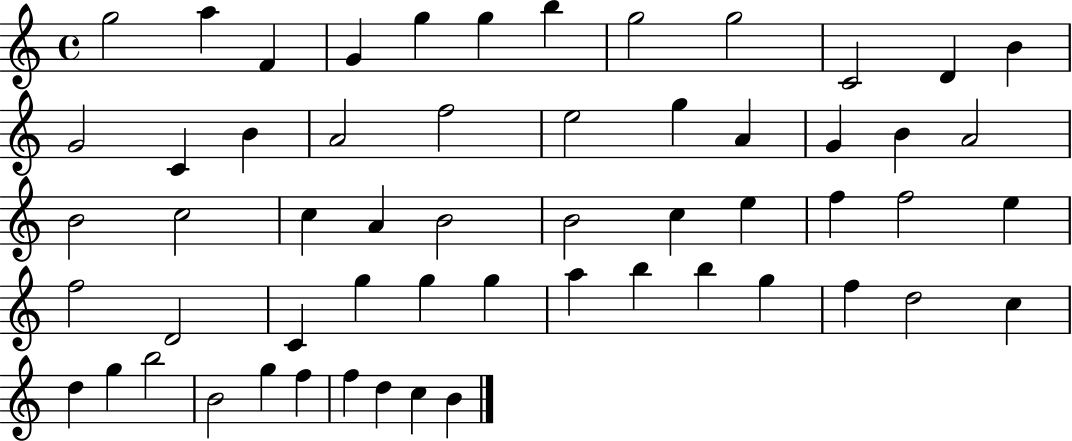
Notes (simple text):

G5/h A5/q F4/q G4/q G5/q G5/q B5/q G5/h G5/h C4/h D4/q B4/q G4/h C4/q B4/q A4/h F5/h E5/h G5/q A4/q G4/q B4/q A4/h B4/h C5/h C5/q A4/q B4/h B4/h C5/q E5/q F5/q F5/h E5/q F5/h D4/h C4/q G5/q G5/q G5/q A5/q B5/q B5/q G5/q F5/q D5/h C5/q D5/q G5/q B5/h B4/h G5/q F5/q F5/q D5/q C5/q B4/q